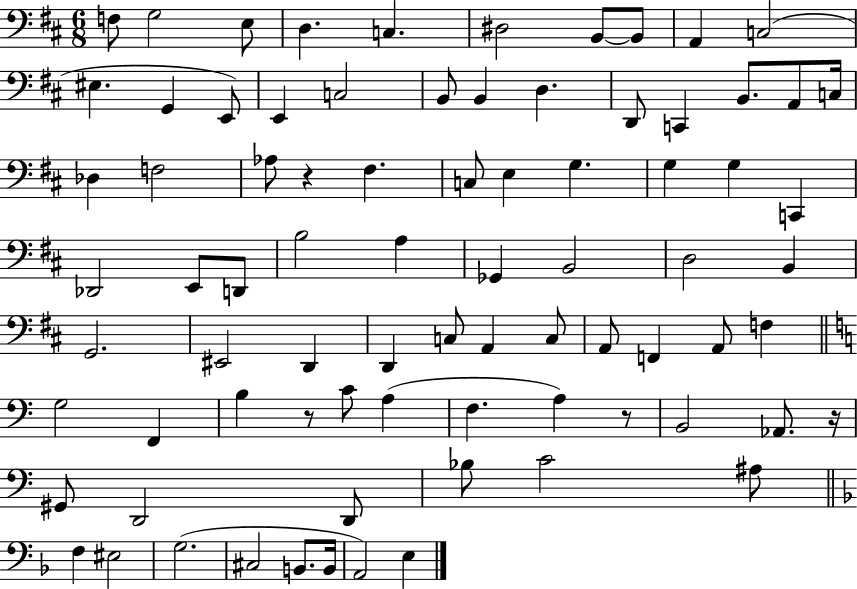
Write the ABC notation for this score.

X:1
T:
M:6/8
L:1/8
K:D clef=bass
=F, G,4 E, | D,3 =C,3 | ^D,4 B,,- B,, | A,,2 (=C,4 |
^E,3 G,,2 =E,,) | E,,2 =C,4 | B,, B,,2 D,3 | D,, =C,,2 B,,3/2 A,, =C,/2 |
_D,2 =F,4 | _A, z2 F,3 | =C, E,2 G,3 | G,2 G,2 =C,,2 |
_D,,4 E,, =D,, | B,4 A,2 | _G,,2 B,,4 | D,4 B,,2 |
G,,6 | ^E,,4 D,,2 | D,,2 =C, A,,2 =C, | A,, =F,,2 A,, =F,2 ||
K:C clef=bass
G,4 F,,2 | B,2 z C (A,2 | F,3 A,2) z | B,,4 _A,,3/2 z/2 |
^G,, D,,4 D,, | _B, C4 ^A, ||
K:F clef=bass
F,2 ^E,4 | (G,6 | ^C,4 =B,,3/2 =B,,/2 | A,,4) E,2 |]